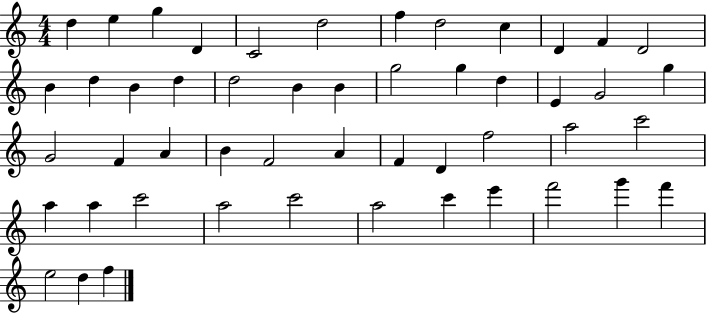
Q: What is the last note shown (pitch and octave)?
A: F5